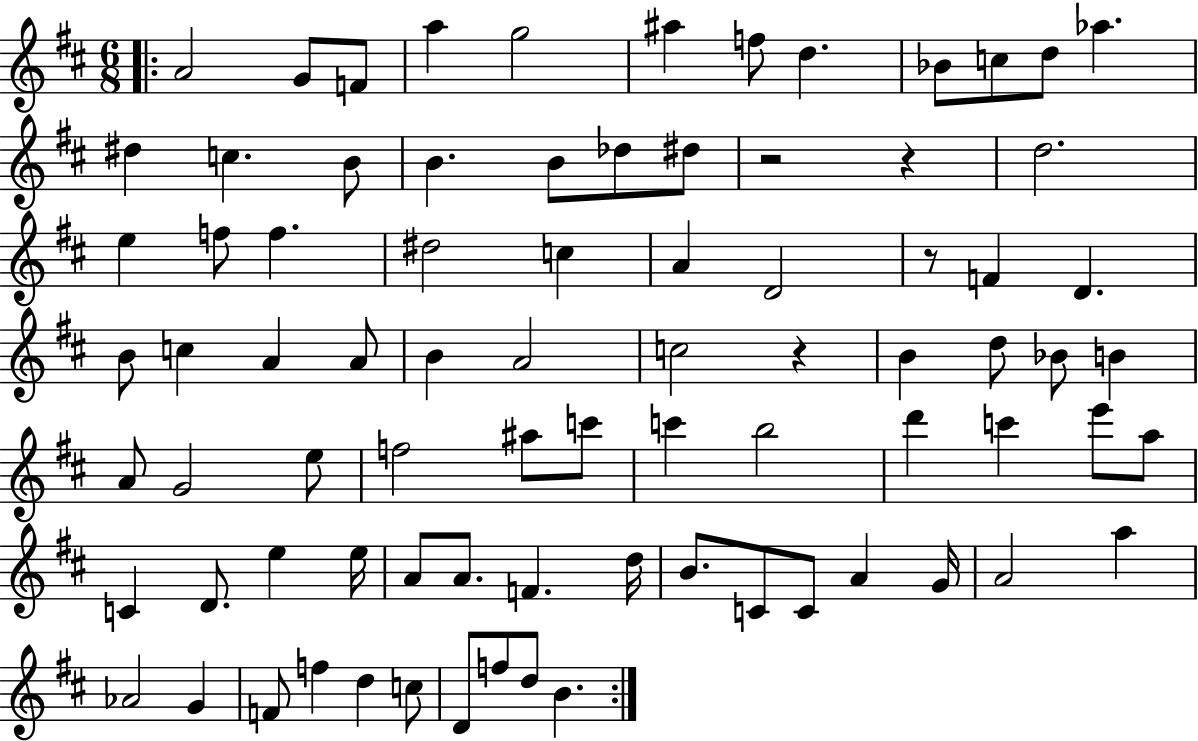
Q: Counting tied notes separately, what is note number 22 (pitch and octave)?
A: F5